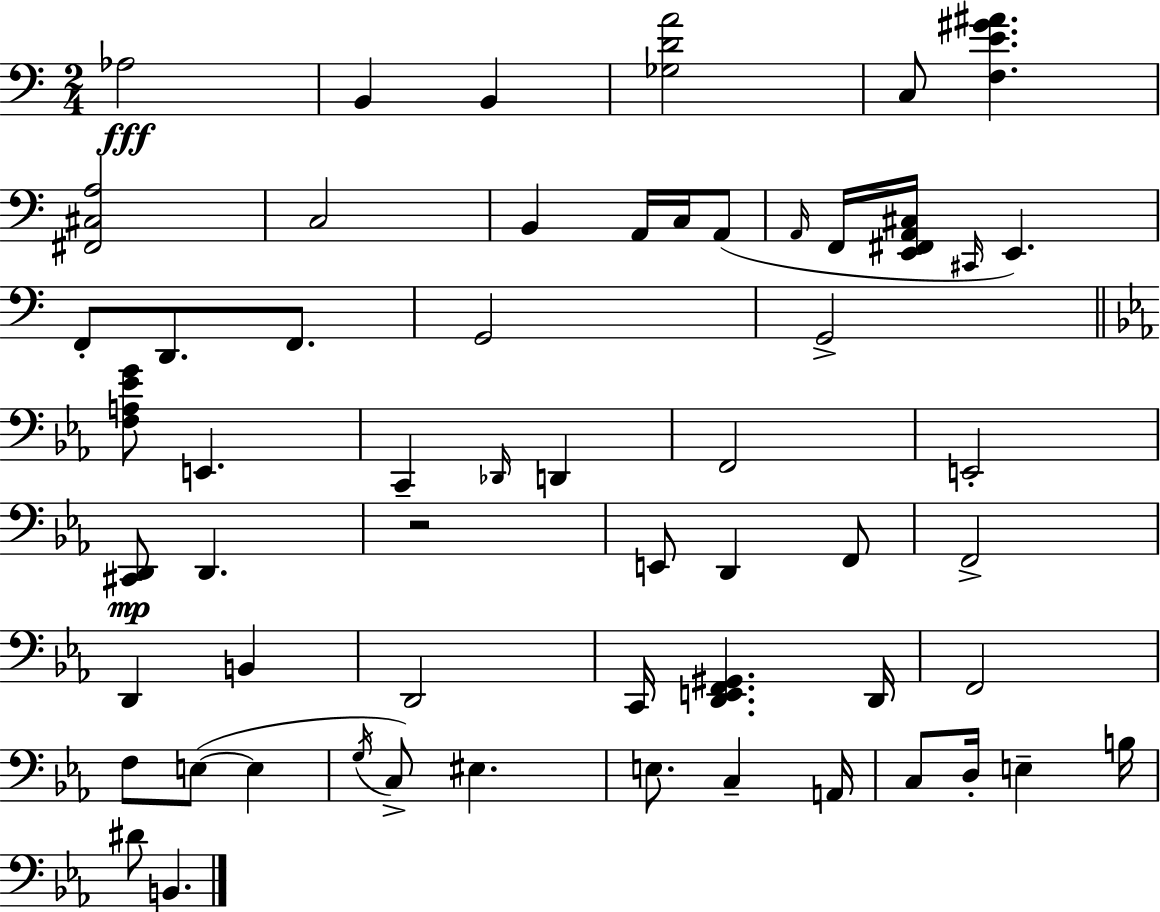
X:1
T:
M:2/4
L:1/8
K:C clef=bass
!fff!_A,4 | B,,2 B,,2 | [_G,DA]4 | C, [F,E^G^A]3 |
[^F,,^C,A,]4 | C,4 | B,,2 A,,/2 C,/2 (A,, | {A,,/2} F,,/2 [E,,^F,,A,,^C,]/2 {^C,,/2} E,,3) |
.F,, D,,3/2 F,,3/2 | G,,4 | !accent!G,,4 ||
K:Eb clef=bass
[F,=A,EG] =E,,3 | !tenuto!C,,2 {_D,,/2} =D,,2 | F,,4 | .=E,,4 |
!mp![^C,,D,,] D,,3 | z4 | =E,, D,,2 F,, | !accent!F,,4 |
D,,2 =B,,2 | D,,4 | C,,/2 [D,,=E,,F,,^G,,]3 D,,/2 | F,,4 |
F, (=E,- =E,2 | {/G,/2} !accent!C,) ^E,3 | =E,3/2 !tenuto!C,2 =A,,/2 | C, .D,/2 !tenuto!=E,2 =B,/2 |
^D =B,,3 |]